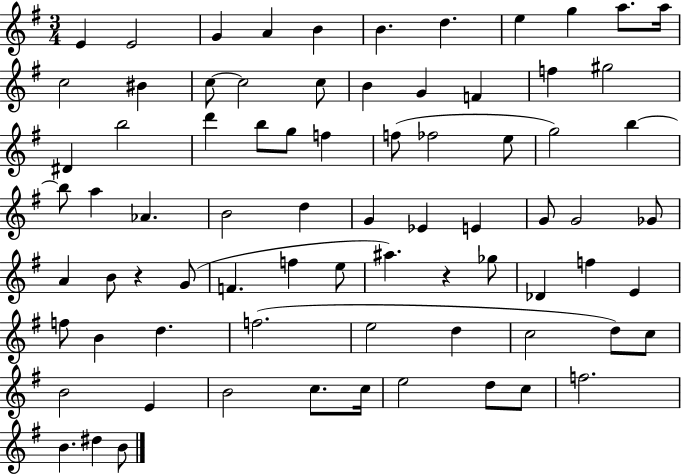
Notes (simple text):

E4/q E4/h G4/q A4/q B4/q B4/q. D5/q. E5/q G5/q A5/e. A5/s C5/h B#4/q C5/e C5/h C5/e B4/q G4/q F4/q F5/q G#5/h D#4/q B5/h D6/q B5/e G5/e F5/q F5/e Fb5/h E5/e G5/h B5/q B5/e A5/q Ab4/q. B4/h D5/q G4/q Eb4/q E4/q G4/e G4/h Gb4/e A4/q B4/e R/q G4/e F4/q. F5/q E5/e A#5/q. R/q Gb5/e Db4/q F5/q E4/q F5/e B4/q D5/q. F5/h. E5/h D5/q C5/h D5/e C5/e B4/h E4/q B4/h C5/e. C5/s E5/h D5/e C5/e F5/h. B4/q. D#5/q B4/e